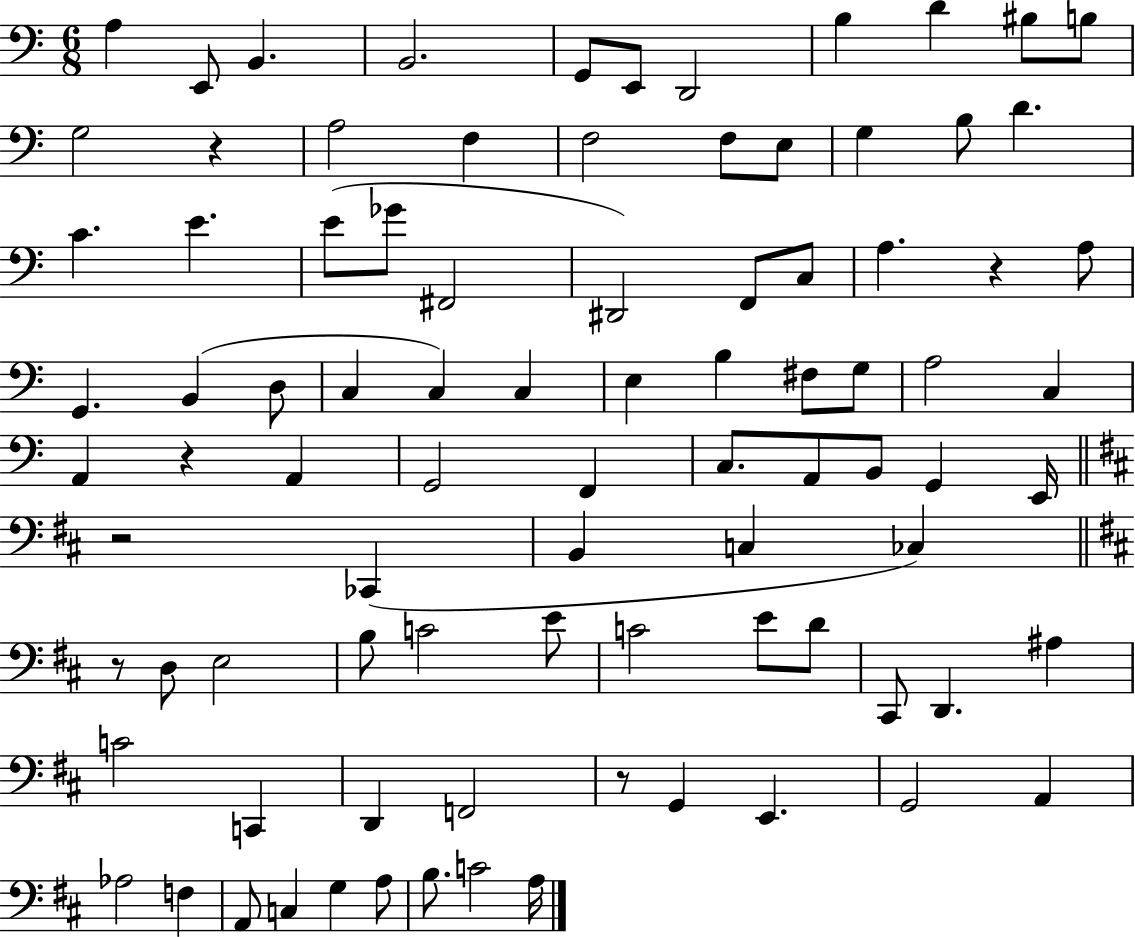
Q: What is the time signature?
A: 6/8